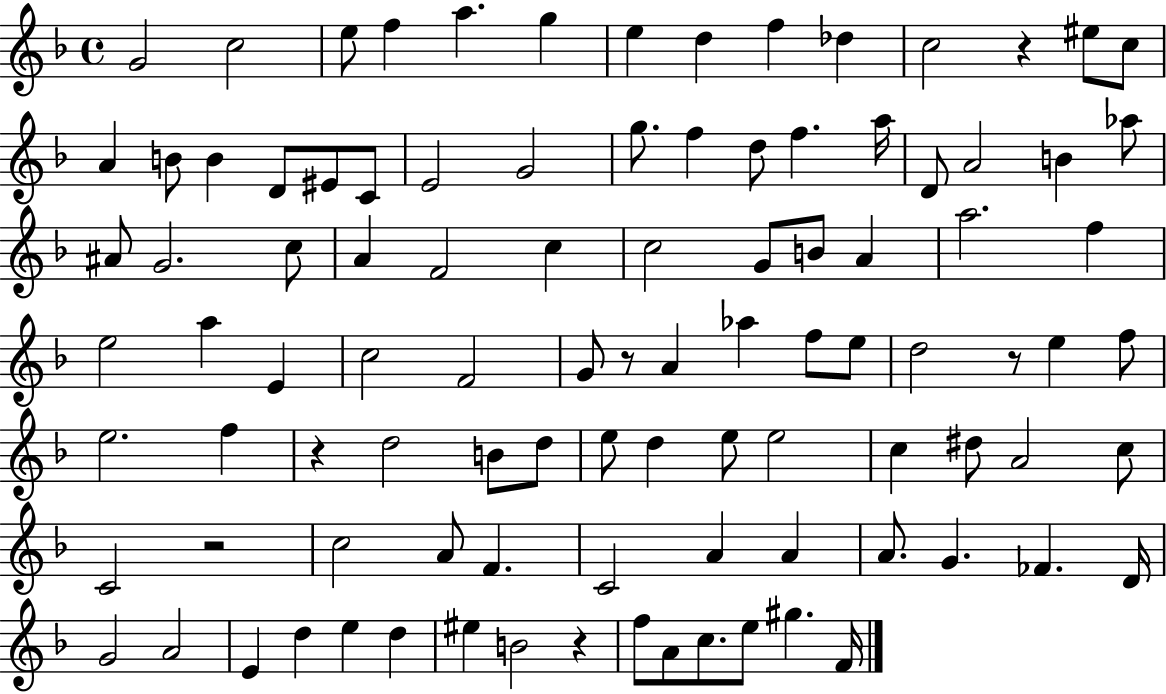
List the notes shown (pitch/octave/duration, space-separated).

G4/h C5/h E5/e F5/q A5/q. G5/q E5/q D5/q F5/q Db5/q C5/h R/q E#5/e C5/e A4/q B4/e B4/q D4/e E#4/e C4/e E4/h G4/h G5/e. F5/q D5/e F5/q. A5/s D4/e A4/h B4/q Ab5/e A#4/e G4/h. C5/e A4/q F4/h C5/q C5/h G4/e B4/e A4/q A5/h. F5/q E5/h A5/q E4/q C5/h F4/h G4/e R/e A4/q Ab5/q F5/e E5/e D5/h R/e E5/q F5/e E5/h. F5/q R/q D5/h B4/e D5/e E5/e D5/q E5/e E5/h C5/q D#5/e A4/h C5/e C4/h R/h C5/h A4/e F4/q. C4/h A4/q A4/q A4/e. G4/q. Fb4/q. D4/s G4/h A4/h E4/q D5/q E5/q D5/q E#5/q B4/h R/q F5/e A4/e C5/e. E5/e G#5/q. F4/s